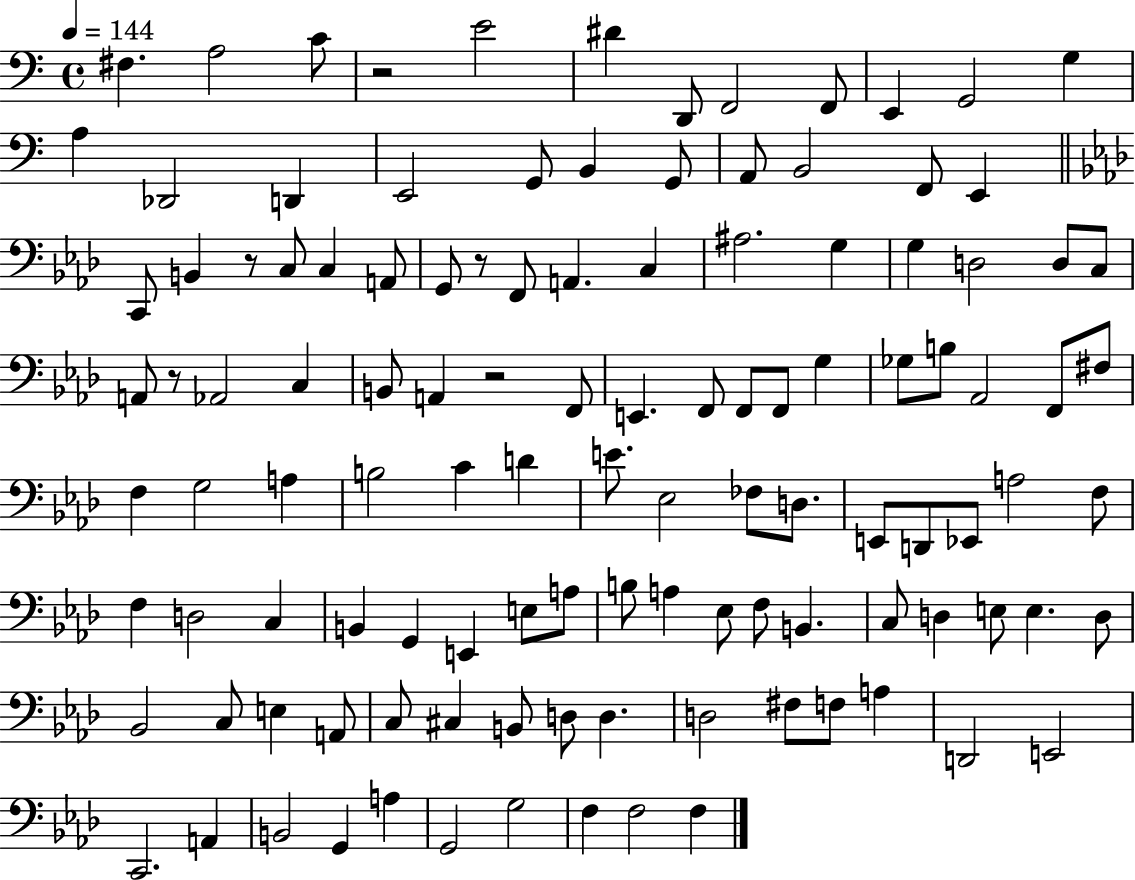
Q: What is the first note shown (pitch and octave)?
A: F#3